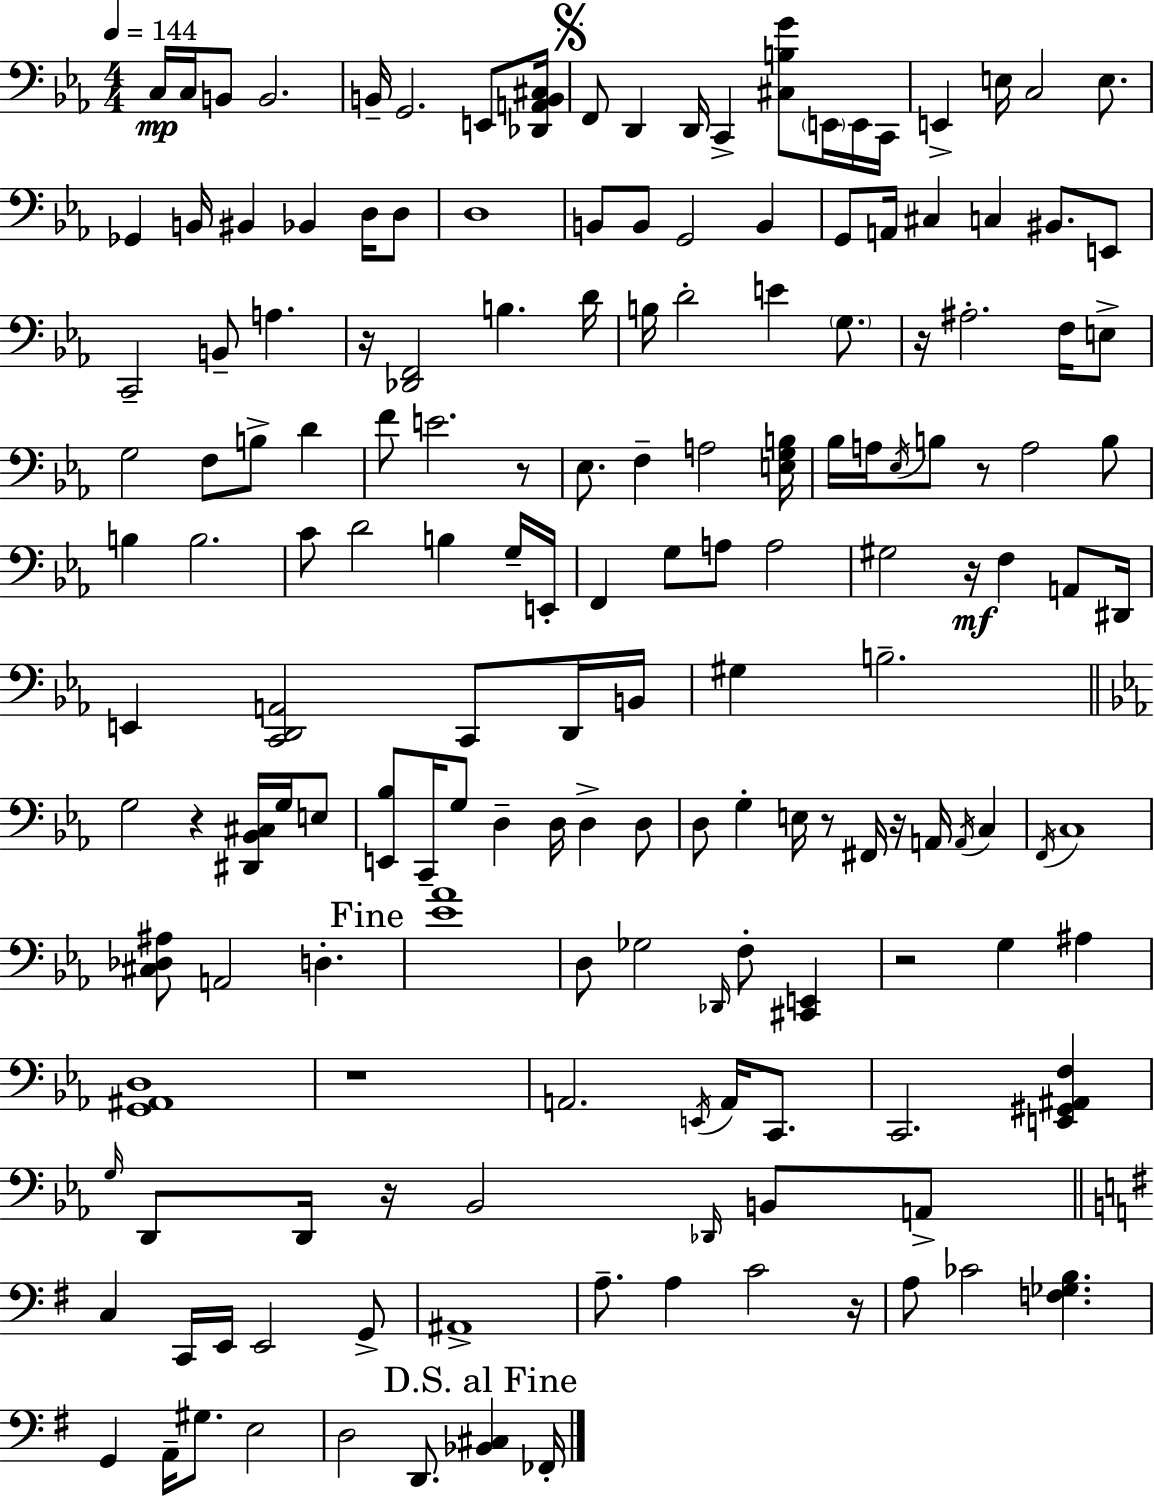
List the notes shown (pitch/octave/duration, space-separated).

C3/s C3/s B2/e B2/h. B2/s G2/h. E2/e [Db2,A2,B2,C#3]/s F2/e D2/q D2/s C2/q [C#3,B3,G4]/e E2/s E2/s C2/s E2/q E3/s C3/h E3/e. Gb2/q B2/s B#2/q Bb2/q D3/s D3/e D3/w B2/e B2/e G2/h B2/q G2/e A2/s C#3/q C3/q B#2/e. E2/e C2/h B2/e A3/q. R/s [Db2,F2]/h B3/q. D4/s B3/s D4/h E4/q G3/e. R/s A#3/h. F3/s E3/e G3/h F3/e B3/e D4/q F4/e E4/h. R/e Eb3/e. F3/q A3/h [E3,G3,B3]/s Bb3/s A3/s {Eb3/s} B3/e R/e A3/h B3/e B3/q B3/h. C4/e D4/h B3/q G3/s E2/s F2/q G3/e A3/e A3/h G#3/h R/s F3/q A2/e D#2/s E2/q [C2,D2,A2]/h C2/e D2/s B2/s G#3/q B3/h. G3/h R/q [D#2,Bb2,C#3]/s G3/s E3/e [E2,Bb3]/e C2/s G3/e D3/q D3/s D3/q D3/e D3/e G3/q E3/s R/e F#2/s R/s A2/s {A2/s} C3/q {F2/s} C3/w [C#3,Db3,A#3]/e A2/h D3/q. [Eb4,Ab4]/w D3/e Gb3/h {Db2/s} F3/e [C#2,E2]/q R/h G3/q A#3/q [G2,A#2,D3]/w R/w A2/h. {E2/s} A2/s C2/e. C2/h. [E2,G#2,A#2,F3]/q {G3/s} D2/e D2/s R/s Bb2/h {Db2/s} B2/e A2/e C3/q C2/s E2/s E2/h G2/e A#2/w A3/e. A3/q C4/h R/s A3/e Cb4/h [F3,Gb3,B3]/q. G2/q A2/s G#3/e. E3/h D3/h D2/e. [Bb2,C#3]/q Fb2/s